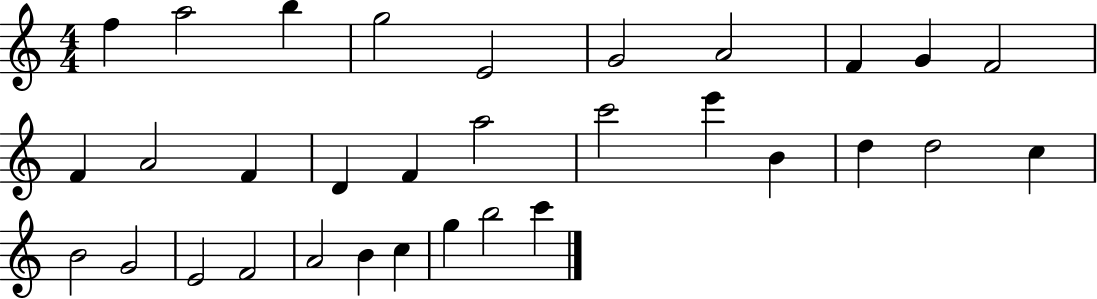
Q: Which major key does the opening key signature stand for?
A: C major